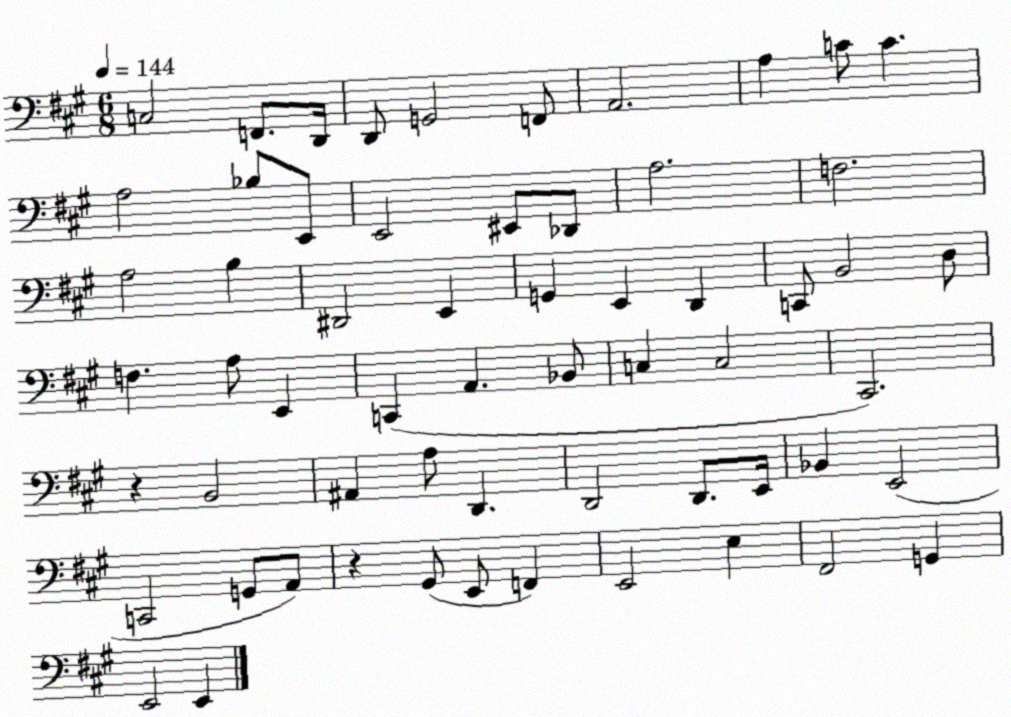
X:1
T:
M:6/8
L:1/8
Q:1/4=144
K:A clef=bass
=C,4 =F,,3/2 D,,/2 | D,, =G,,4 =F,, | A,,6 | A,2 =C =C3 |
A,4 _B, E,, | E,,4 ^E,, _D,, | A,6 | =F,6 |
A,4 B,2 | ^D,,4 E,,2 | =G,,2 E,,2 D,,2 | =C,, B,,4 D, |
=F,3 A, E,,2 | (=C,,2 A,,3 _B,, | =C,2 =C,4 | C,,6) |
z2 B,,4 | ^A,,2 =A, D,,3 | D,,4 D,,3/2 E,,/2 | _B,,2 (E,,4 |
=C,,4 =G,, A,,) | z2 (G,, E,, =F,,2) | E,,4 E,2 | F,,4 =G,,2 |
E,,4 E,,2 |]